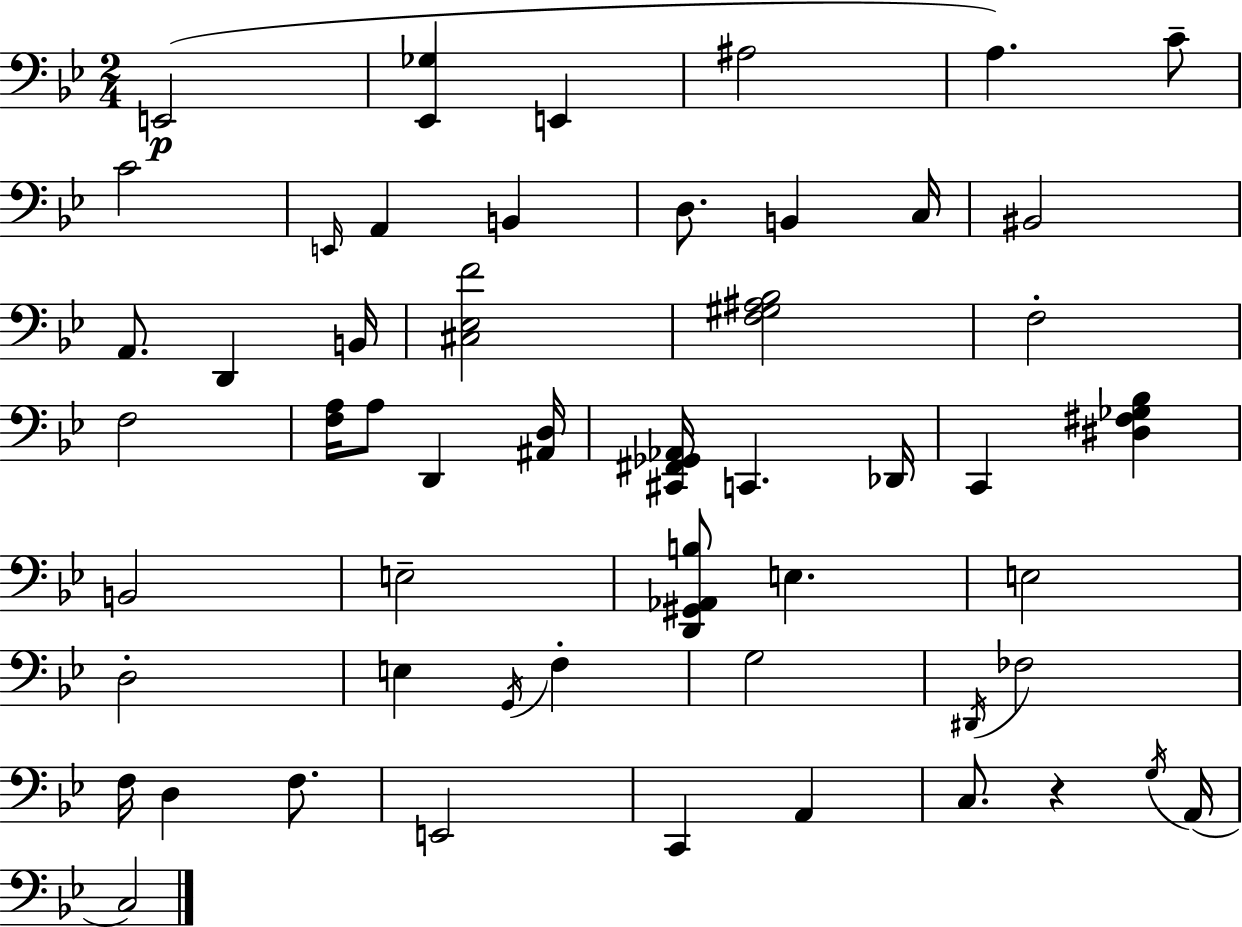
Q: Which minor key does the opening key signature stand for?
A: G minor